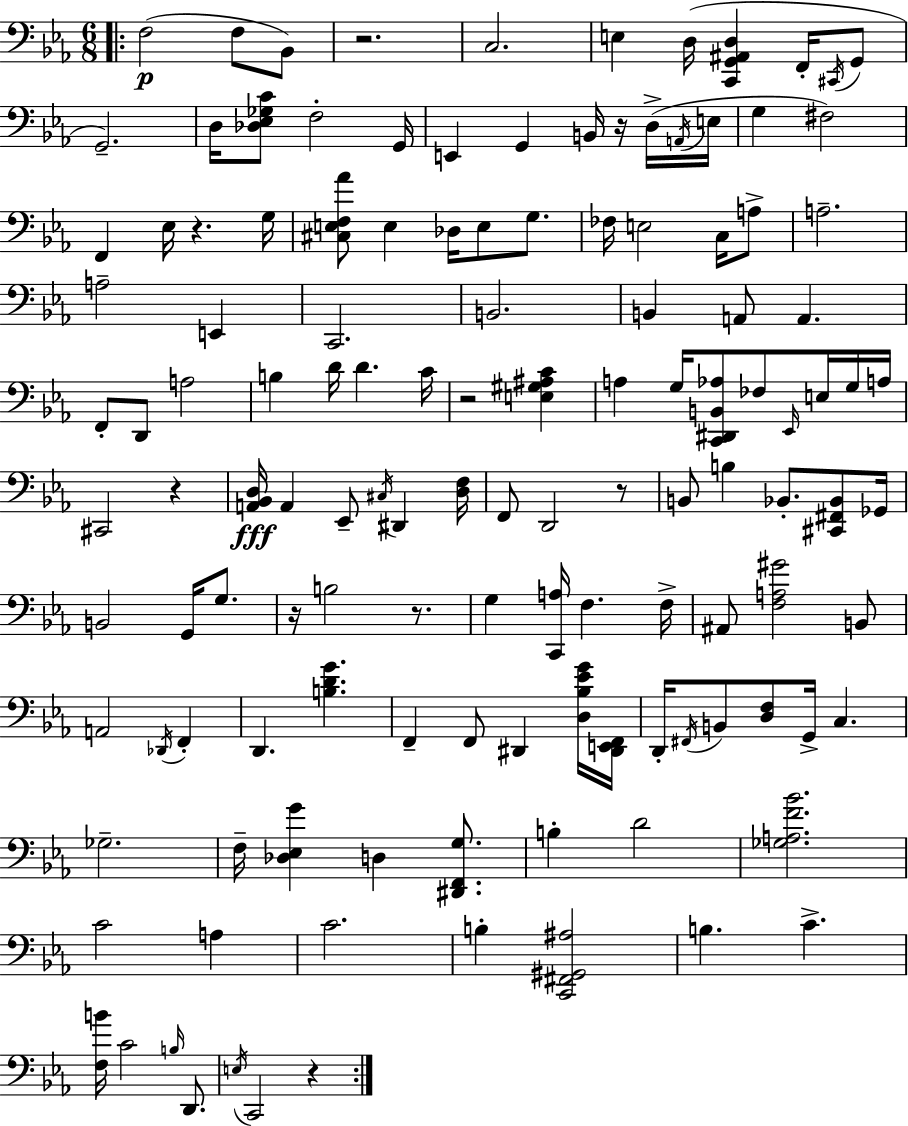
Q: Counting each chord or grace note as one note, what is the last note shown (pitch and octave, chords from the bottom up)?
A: C2